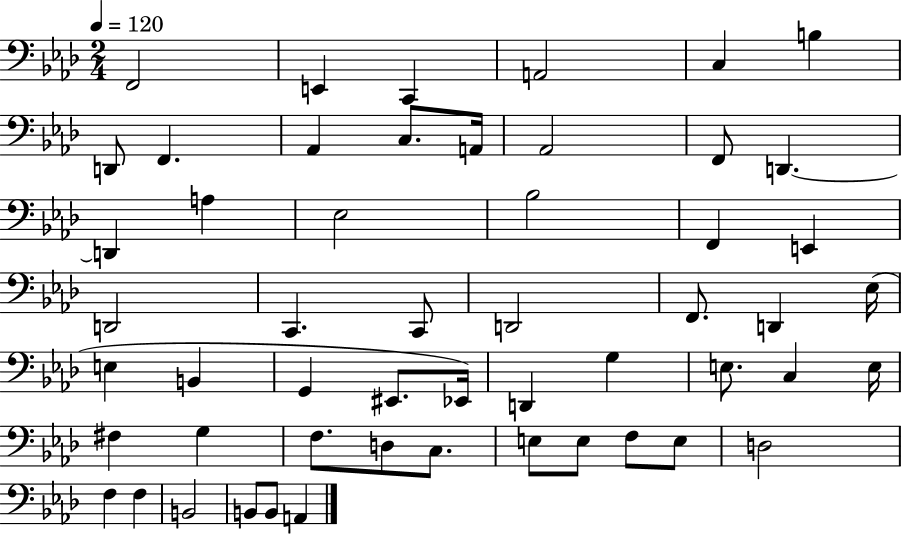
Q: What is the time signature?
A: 2/4